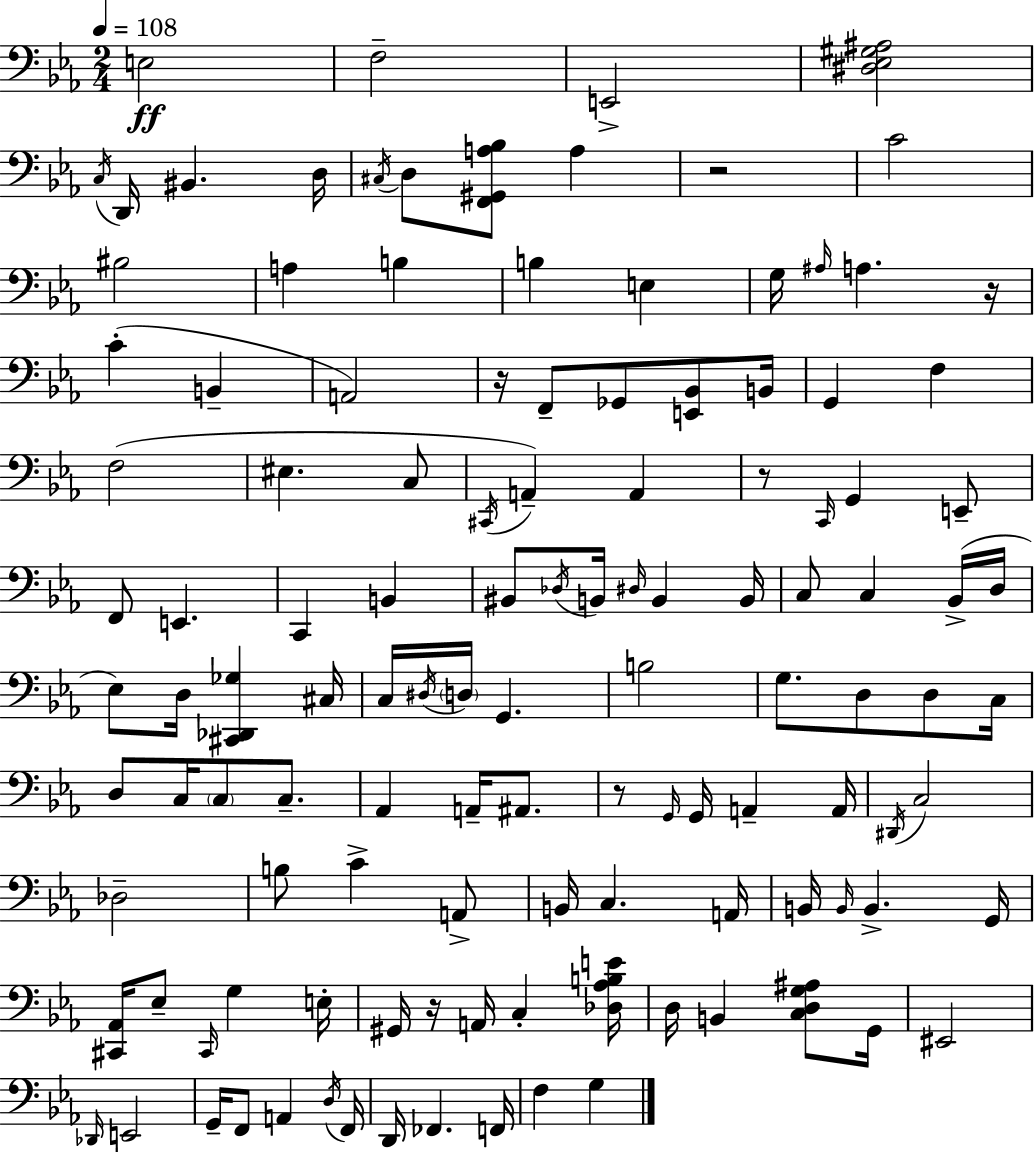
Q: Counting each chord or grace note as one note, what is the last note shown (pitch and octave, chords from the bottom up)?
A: G3